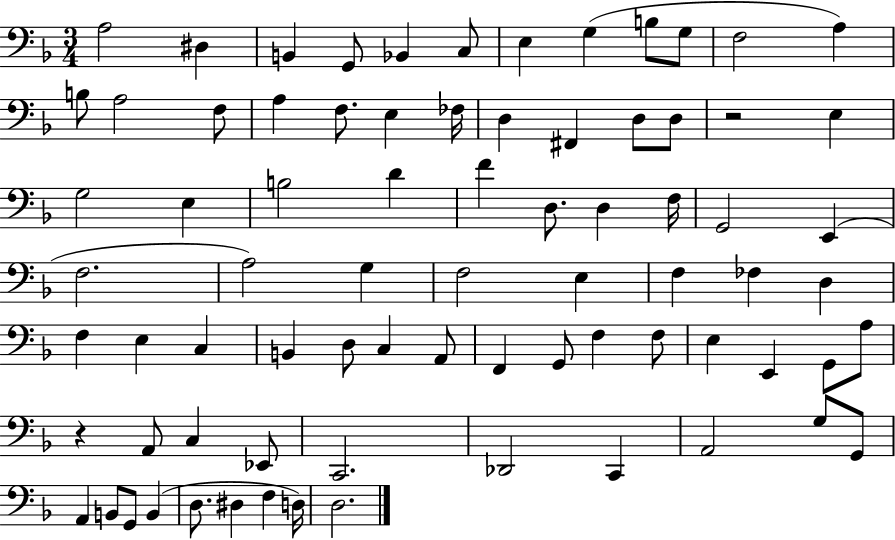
X:1
T:
M:3/4
L:1/8
K:F clef=bass
A,4 ^D,2 | =B,,2 G,, _B,,2 C, | E,2 (G,2 =B, G, | F,4 A,2) |
=B, A,4 F, | A,2 F,3/2 E,2 _F,/2 | D,2 ^F,,2 D, D, | z4 E,2 |
G,4 E,2 | =B,4 D2 | F2 D,3/2 D,2 F,/2 | G,,4 (E,,2 |
F,6 | A,4) G,2 | F,4 E,2 | F,2 _F,2 D,2 |
F,2 E,2 C,2 | =B,,2 D, C,2 A,, | F,,2 G,, F,2 F, | E,2 E,,2 G,, A, |
z2 A,, C,2 _E,, | C,,6 | _D,,4 C,,2 | A,,4 G, G,, |
A,,2 =B,, G,, (=B,,2 | D,3/2 ^D,2 F,2 =D,/2) | D,6 |]